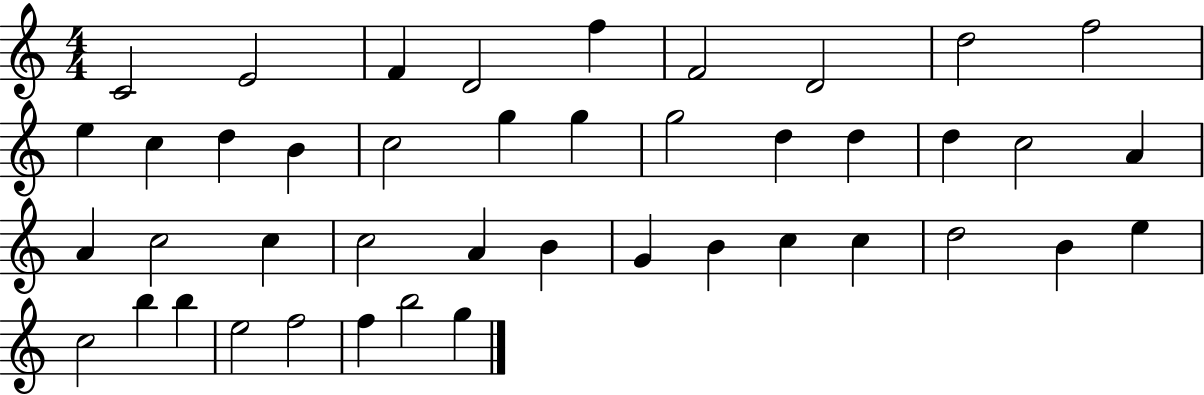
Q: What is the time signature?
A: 4/4